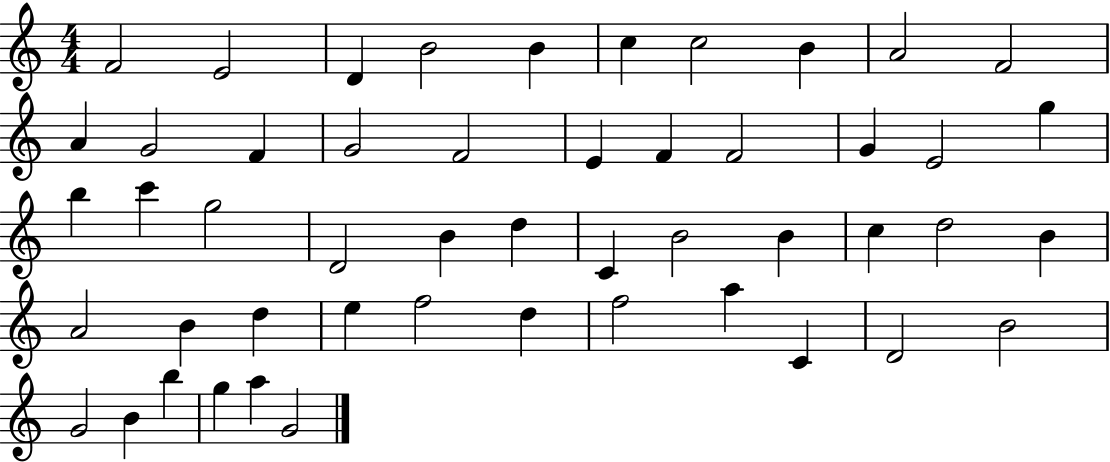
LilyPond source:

{
  \clef treble
  \numericTimeSignature
  \time 4/4
  \key c \major
  f'2 e'2 | d'4 b'2 b'4 | c''4 c''2 b'4 | a'2 f'2 | \break a'4 g'2 f'4 | g'2 f'2 | e'4 f'4 f'2 | g'4 e'2 g''4 | \break b''4 c'''4 g''2 | d'2 b'4 d''4 | c'4 b'2 b'4 | c''4 d''2 b'4 | \break a'2 b'4 d''4 | e''4 f''2 d''4 | f''2 a''4 c'4 | d'2 b'2 | \break g'2 b'4 b''4 | g''4 a''4 g'2 | \bar "|."
}